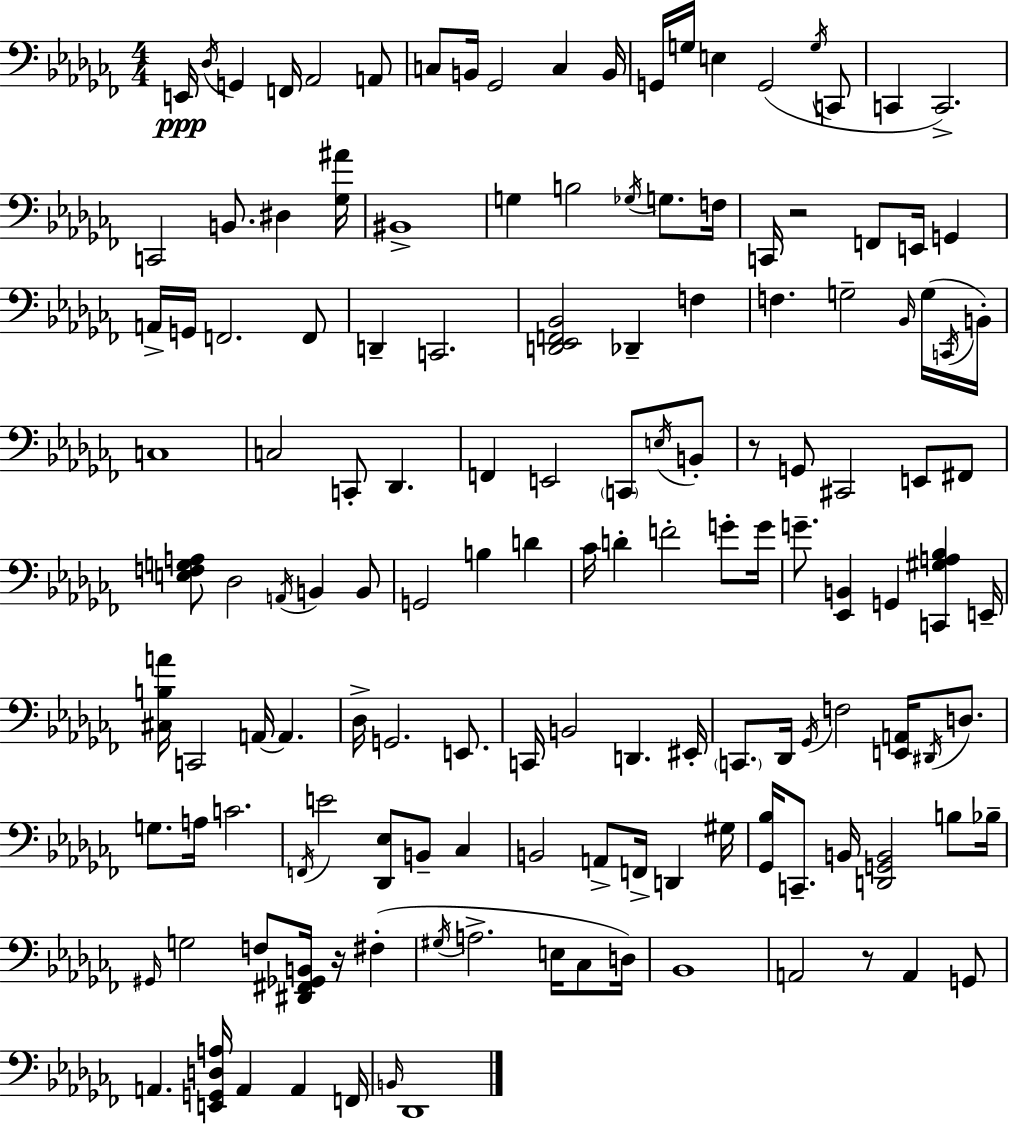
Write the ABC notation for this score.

X:1
T:
M:4/4
L:1/8
K:Abm clef=bass
!ppp!=E,,/2 {/D,/2} =G,,2 =F,,/2 A,,4 =A,, | =C, =B,,/2 G,,4 =C,2 =B,,/2 | =G,,/2 =G,/2 =E,2 (=G,,4 {/=G,/2} =C,, | =C,,2 !accent!=C,,6) |
=C,,4 =B,,3/2 ^D,2 [G,^A]/2 | !accent!^B,,8 | =G,2 =B,4 {/_G,/2} =G,3/2 =F,/2 | =C,,/2 z4 =F,, =E,,/2 =G,,2 |
!accent!=A,,/2 =G,,/2 =F,,6 =F,, | !tenuto!=D,,2 =C,,6 | [=D,,E,,=F,,B,,]4 !tenuto!_D,,2 =F,2 | =F,3 !tenuto!=G,4 {B,,/2} (=G,/2 {/=C,,/2} .=B,,/2) |
=C,8 | =C,4 .=C,, D,,3 | =F,,2 =E,,4 =C,, {/=E,/2} .=B,, | z =G,, ^C,,4 =E,, ^F,, |
[=E,=F,=G,=A,] D,4 {/=A,,/2} =B,,2 =B,, | =G,,4 =B,2 =D2 | C/2 .=D2 .=F4 .=G =G/2 | !tenuto!=G3/2 [E,,=B,,]2 =G,,2 [=C,,^G,=A,_B,]2 !tenuto!=E,,/2 |
[^C,=B,=A]/2 =C,,4 =A,,/2- =A,,3 | !accent!D,/2 =G,,6 =E,,3/2 | =C,,/2 =B,,4 =D,,3 .^E,,/2 | =C,,3/2 D,,/2 {/G,,/2} =F,4 [=E,,=A,,]/2 {/^D,,/2} =D,3/2 |
=G,3/2 =A,/2 =C6 | {/=F,,/2} =E4 [D,,_E,] !tenuto!=B,, C,2 | =B,,4 !accent!=A,, !accent!=F,,/2 =D,,2 ^G,/2 | [G,,B,]/2 !tenuto!=C,,3/2 =B,,/2 [=D,,=G,,=B,,]4 =B, !tenuto!_B,/2 |
{^G,,/2} =G,4 =F, [^D,,^F,,_G,,=B,,]/2 z/2 (.^F,2 | {/^G,/2} !accent!=A,6 =E,/2 C, =D,/2) | B,,8 | =A,,4 z =A,,2 =G,, |
=A,,3 [=E,,=G,,=D,=A,]/2 =A,,2 =A,,2 =F,,/2 | {=B,,/2} D,,8 |]